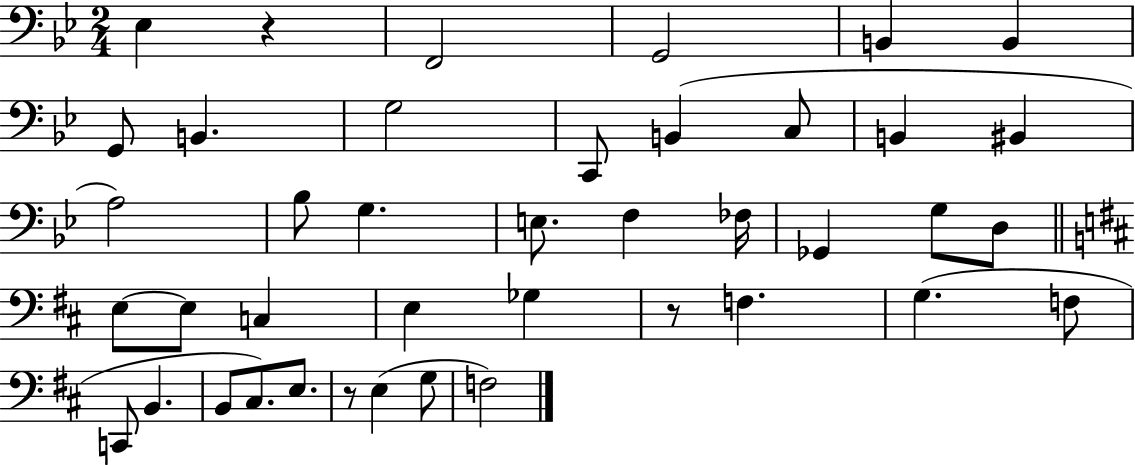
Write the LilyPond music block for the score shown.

{
  \clef bass
  \numericTimeSignature
  \time 2/4
  \key bes \major
  ees4 r4 | f,2 | g,2 | b,4 b,4 | \break g,8 b,4. | g2 | c,8 b,4( c8 | b,4 bis,4 | \break a2) | bes8 g4. | e8. f4 fes16 | ges,4 g8 d8 | \break \bar "||" \break \key d \major e8~ e8 c4 | e4 ges4 | r8 f4. | g4.( f8 | \break c,8 b,4. | b,8 cis8.) e8. | r8 e4( g8 | f2) | \break \bar "|."
}